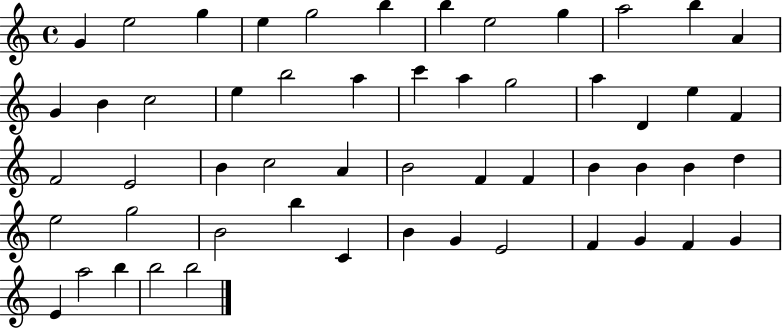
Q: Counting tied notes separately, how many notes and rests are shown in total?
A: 54